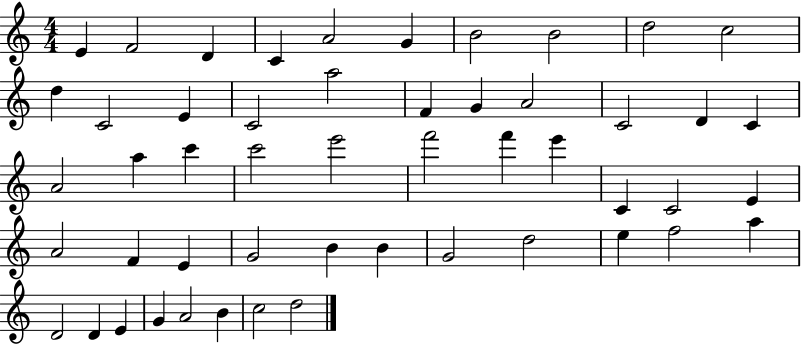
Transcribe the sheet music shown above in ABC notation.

X:1
T:
M:4/4
L:1/8
K:C
E2 F4 D2 | C2 A4 G2 | B4 B4 | d4 c4 |
d2 C4 E2 | C4 a4 | F2 G2 A4 | C4 D2 C2 |
A4 a2 c'2 | c'4 e'4 | f'4 f'2 e'2 | C2 C4 E2 |
A4 F2 E2 | G4 B2 B2 | G4 d4 | e2 f4 a2 |
D4 D2 E2 | G2 A4 B2 | c4 d4 |]